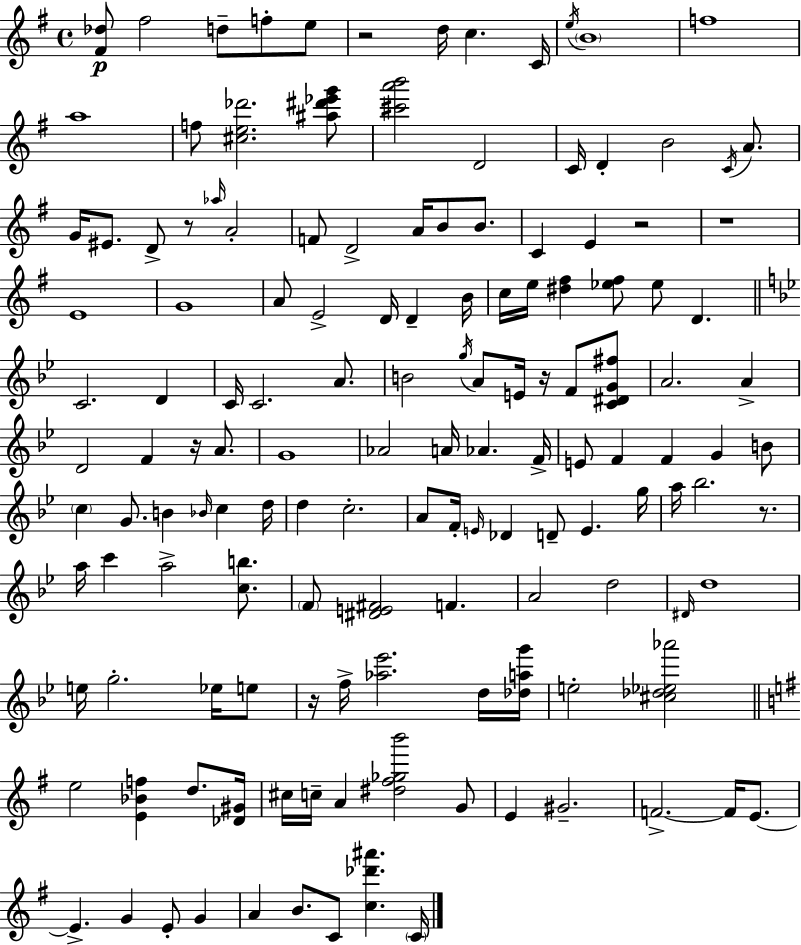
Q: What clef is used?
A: treble